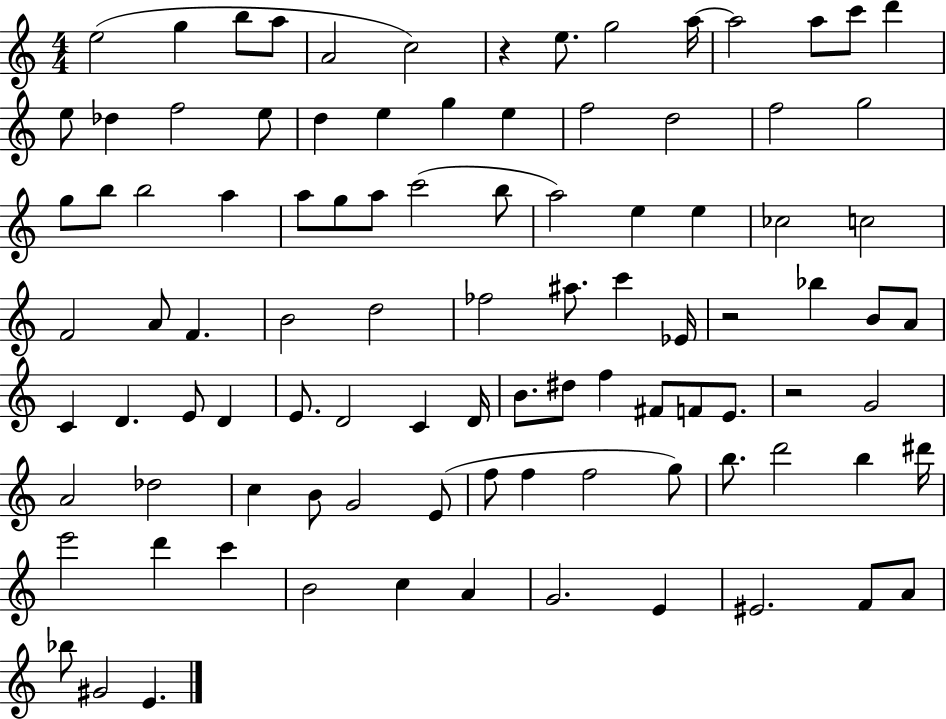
X:1
T:
M:4/4
L:1/8
K:C
(e4 g2 b a | A4 c4) | z2 e3/2 g4 a/2- | a4 a c' d'2 |
e _d2 f4 e | d2 e2 g2 e2 | f4 d4 | f4 g4 |
g b b4 a2 | a g a (c'4 b | a4) e2 e2 | _c4 =c4 |
F4 A F3 | B4 d4 | _f4 ^a3/2 c'2 _E/2 | z4 _b2 =B A |
C2 D3 E D2 | E3/2 D4 C2 D/2 | B3/2 ^d f2 ^F =F E3/2 | z4 G4 |
A4 _d4 | c2 B G4 (E | f f2 f4 g) | b3/2 d'4 b2 ^d'/2 |
e'4 d'2 c'2 | B4 c2 A2 | G6 E2 | ^E6 F A |
_b ^G4 E3 |]